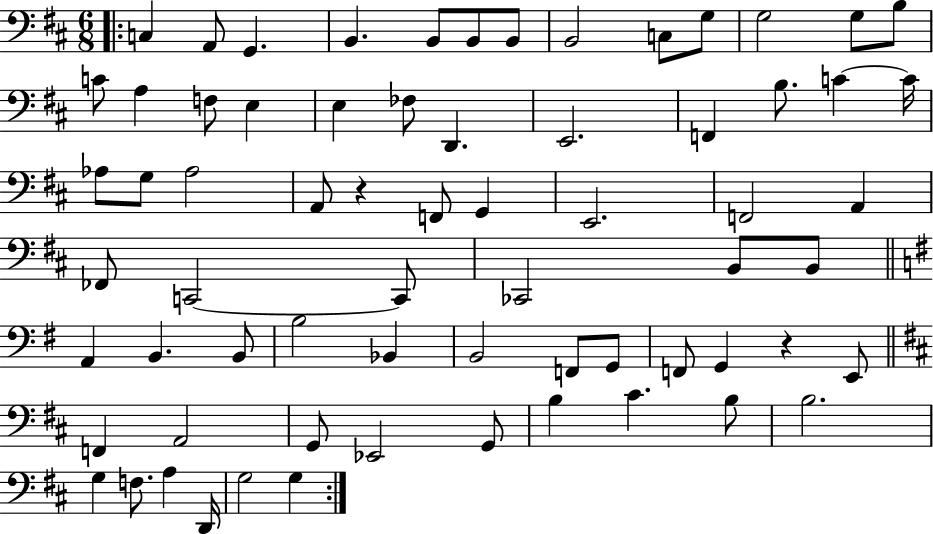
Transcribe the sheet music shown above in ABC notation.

X:1
T:
M:6/8
L:1/8
K:D clef=bass
|: =C,2 A,, G,,3 | B,,3 B,, B,, B,, | B,,4 =C, G, | G,4 G, B, |
=C A,2 =F, E,2 | E,2 _F, D,,3 | E,,6 | =F,,2 B,3/2 =C2- =C/2 |
_A, G, _A,4 | A,, z2 =F,, G,,2 | E,,6 | =F,,4 A,,2 |
_F,, =C,,4- =C,, | _C,,4 B,, B,, ||
K:G clef=bass
A,,2 B,,3 B,, | B,4 _B,,2 | B,,4 =F,, G,, | =F,, G,,2 z2 E,, ||
K:D clef=bass
=F,,2 A,,4 | G,, _E,,4 G,, | B,2 C3 B, | B,6 |
G,2 =F,3/2 A,2 D,,/2 | G,4 G,2 :|